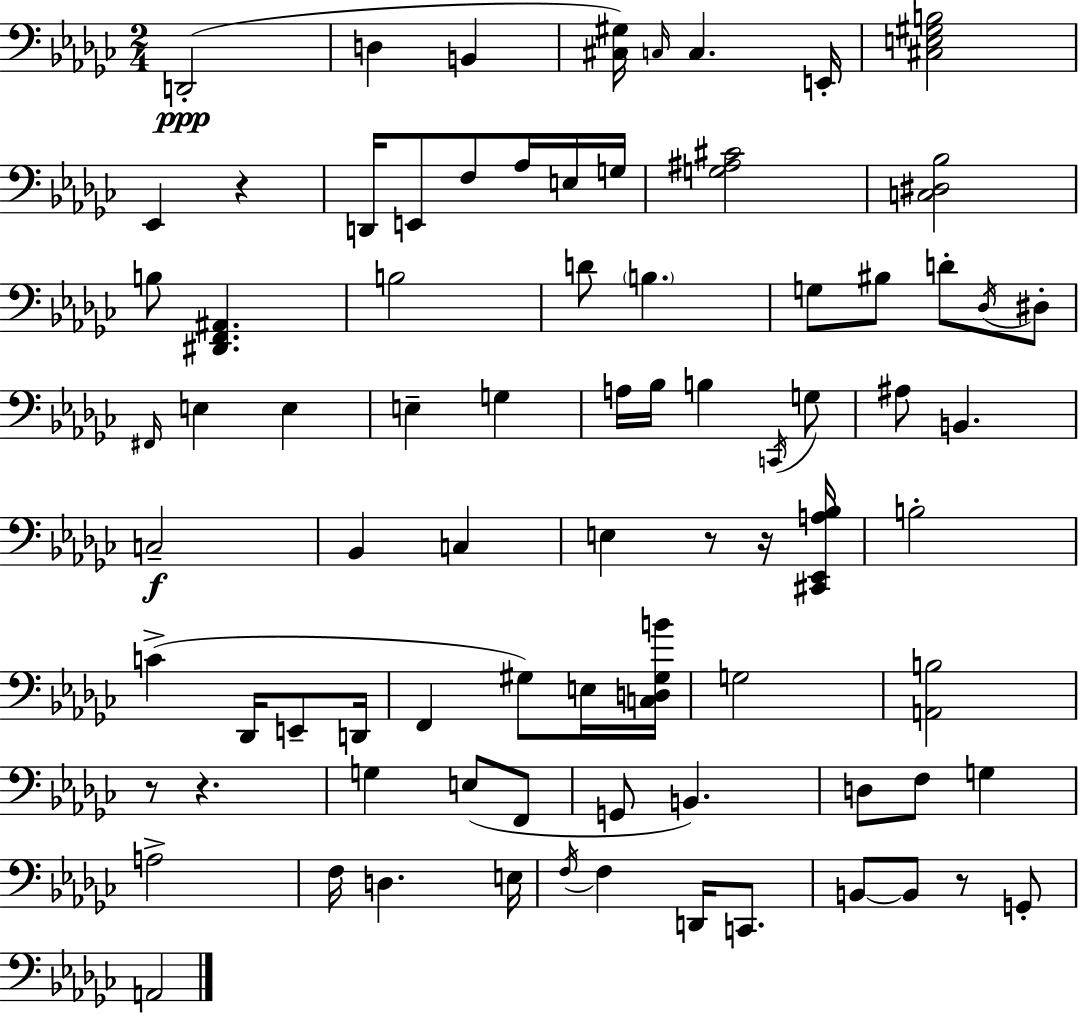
D2/h D3/q B2/q [C#3,G#3]/s {C3/s} C3/q. E2/s [C#3,E3,G#3,B3]/h Eb2/q R/q D2/s E2/e F3/e Ab3/s E3/s G3/s [G3,A#3,C#4]/h [C3,D#3,Bb3]/h B3/e [D#2,F2,A#2]/q. B3/h D4/e B3/q. G3/e B#3/e D4/e {Db3/s} D#3/e {F#2/s} E3/q E3/q E3/q G3/q A3/s Bb3/s B3/q {C2/s} G3/e A#3/e B2/q. C3/h Bb2/q C3/q E3/q R/e R/s [C#2,Eb2,A3,Bb3]/s B3/h C4/q Db2/s E2/e D2/s F2/q G#3/e E3/s [C3,D3,G#3,B4]/s G3/h [A2,B3]/h R/e R/q. G3/q E3/e F2/e G2/e B2/q. D3/e F3/e G3/q A3/h F3/s D3/q. E3/s {F3/s} F3/q D2/s C2/e. B2/e B2/e R/e G2/e A2/h